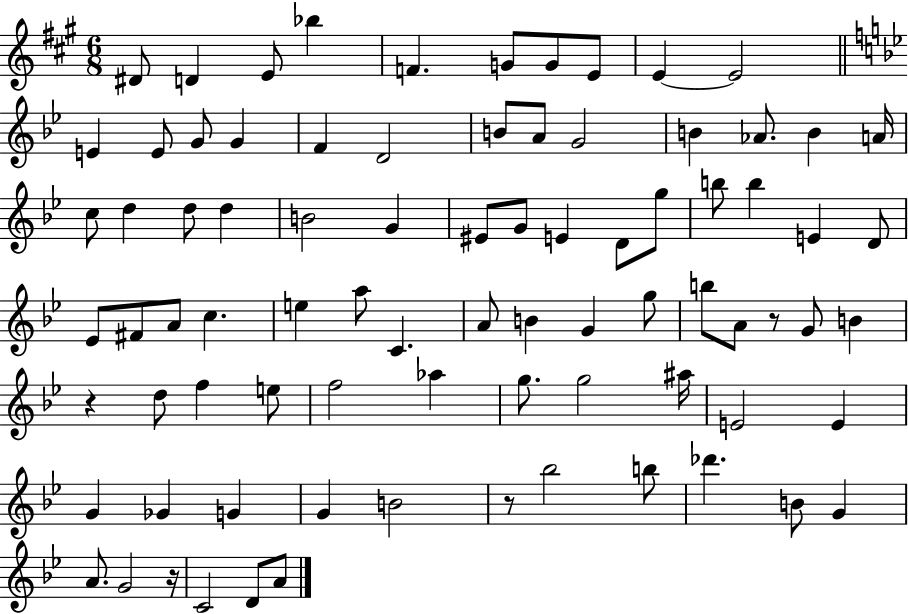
D#4/e D4/q E4/e Bb5/q F4/q. G4/e G4/e E4/e E4/q E4/h E4/q E4/e G4/e G4/q F4/q D4/h B4/e A4/e G4/h B4/q Ab4/e. B4/q A4/s C5/e D5/q D5/e D5/q B4/h G4/q E#4/e G4/e E4/q D4/e G5/e B5/e B5/q E4/q D4/e Eb4/e F#4/e A4/e C5/q. E5/q A5/e C4/q. A4/e B4/q G4/q G5/e B5/e A4/e R/e G4/e B4/q R/q D5/e F5/q E5/e F5/h Ab5/q G5/e. G5/h A#5/s E4/h E4/q G4/q Gb4/q G4/q G4/q B4/h R/e Bb5/h B5/e Db6/q. B4/e G4/q A4/e. G4/h R/s C4/h D4/e A4/e